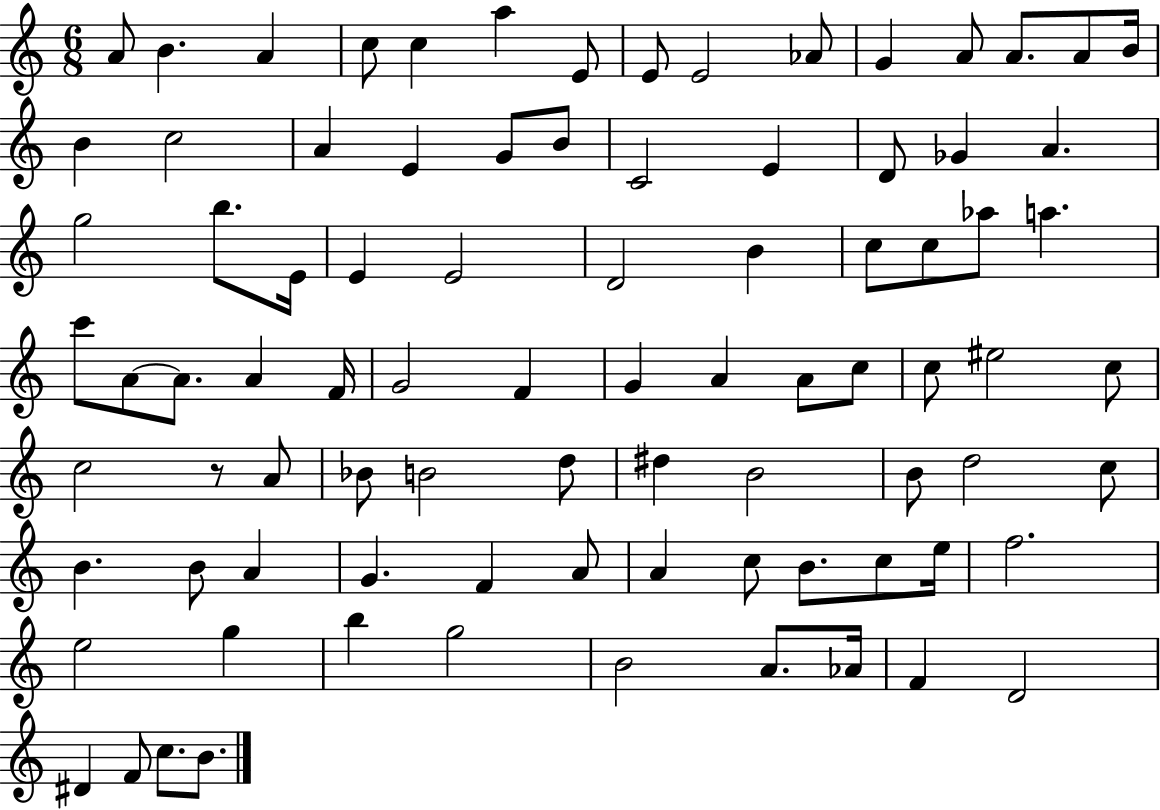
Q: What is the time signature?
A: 6/8